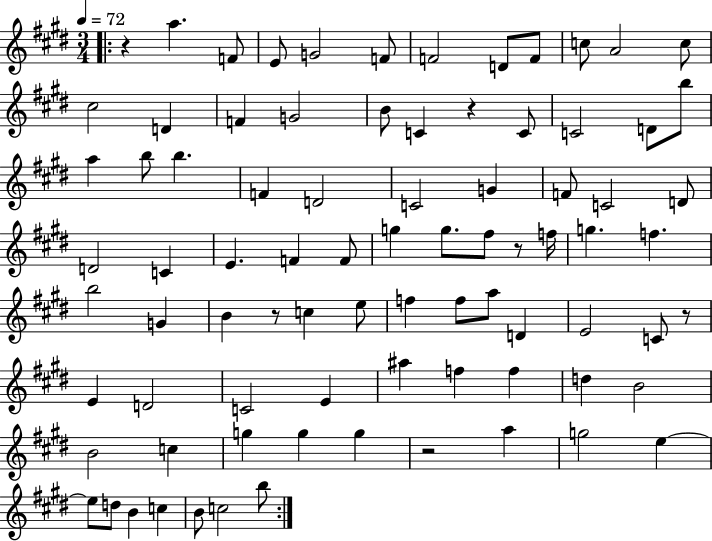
X:1
T:
M:3/4
L:1/8
Q:1/4=72
K:E
|: z2 a3 =F | E =G4 =F | =F4 =D =F | =c A4 =c |
c4 =D2 | =F2 =G4 | B =C2 z2 =C | =C4 =D b |
a2 b b3 | =F2 =D4 | =C4 =G2 | =F =C4 =D |
=D4 =C2 | E3 =F2 =F | =g2 =g3/2 f z =f/2 | =g3 =f3 |
b4 =G2 | B2 z =c2 e | =f2 =f a =D2 | E4 =C z |
E2 =D4 | =C4 E2 | ^a2 =f2 =f2 | =d2 B4 |
B4 =c2 | =g2 =g2 =g2 | z4 a2 | =g4 e2- |
e =d B2 =c2 | B =c4 b :|